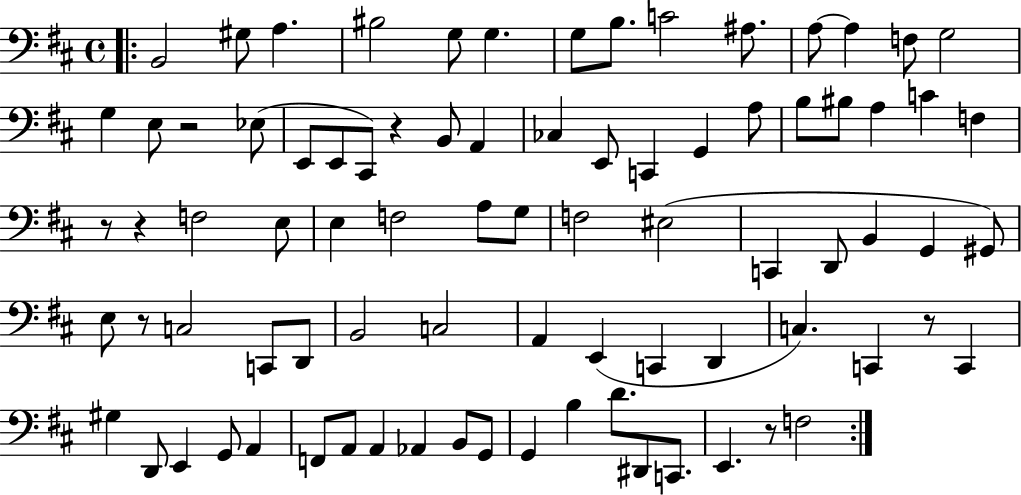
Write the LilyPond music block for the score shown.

{
  \clef bass
  \time 4/4
  \defaultTimeSignature
  \key d \major
  \repeat volta 2 { \bar ".|:" b,2 gis8 a4. | bis2 g8 g4. | g8 b8. c'2 ais8. | a8~ a4 f8 g2 | \break g4 e8 r2 ees8( | e,8 e,8 cis,8) r4 b,8 a,4 | ces4 e,8 c,4 g,4 a8 | b8 bis8 a4 c'4 f4 | \break r8 r4 f2 e8 | e4 f2 a8 g8 | f2 eis2( | c,4 d,8 b,4 g,4 gis,8) | \break e8 r8 c2 c,8 d,8 | b,2 c2 | a,4 e,4( c,4 d,4 | c4.) c,4 r8 c,4 | \break gis4 d,8 e,4 g,8 a,4 | f,8 a,8 a,4 aes,4 b,8 g,8 | g,4 b4 d'8. dis,8 c,8. | e,4. r8 f2 | \break }
}